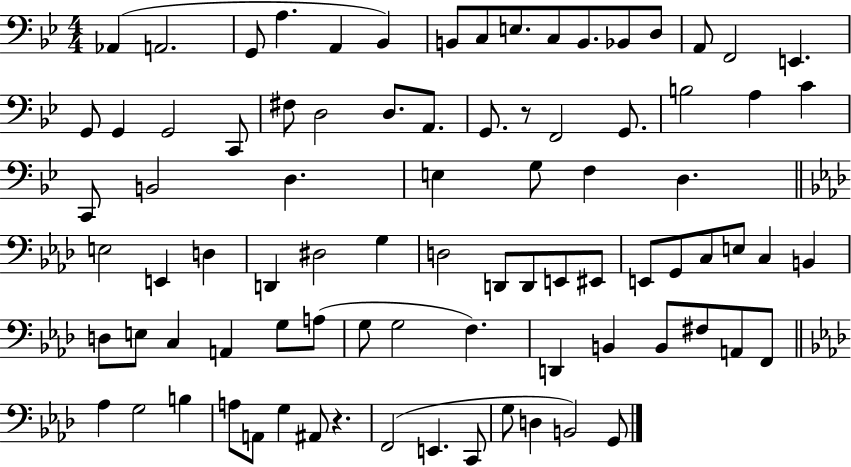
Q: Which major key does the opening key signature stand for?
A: Bb major